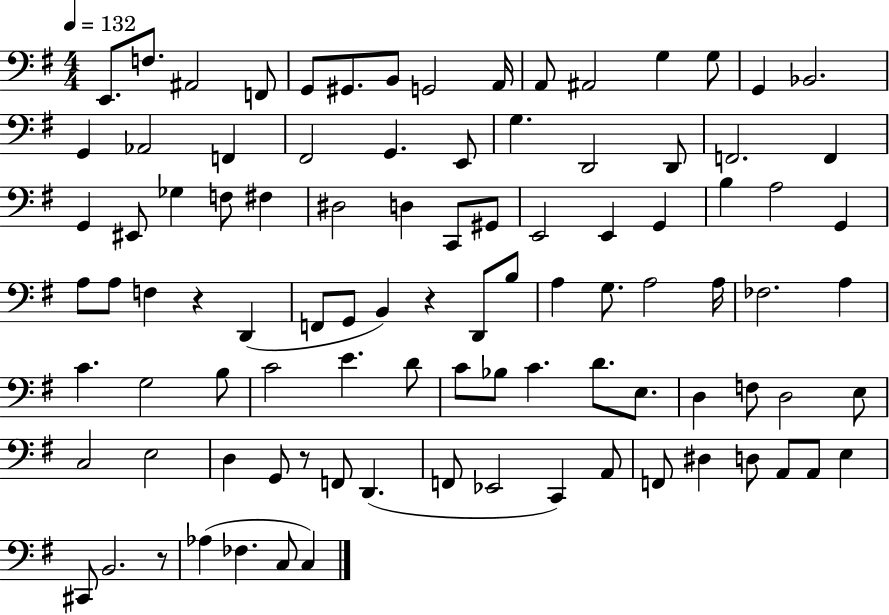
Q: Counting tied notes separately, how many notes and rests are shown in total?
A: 97